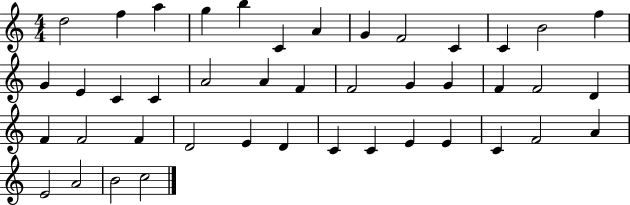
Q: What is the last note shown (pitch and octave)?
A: C5